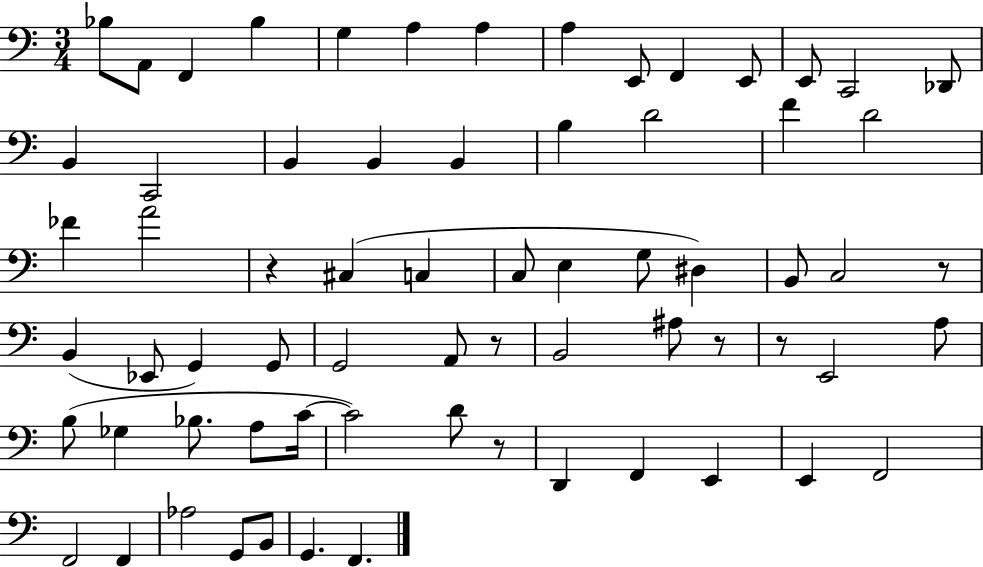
{
  \clef bass
  \numericTimeSignature
  \time 3/4
  \key c \major
  bes8 a,8 f,4 bes4 | g4 a4 a4 | a4 e,8 f,4 e,8 | e,8 c,2 des,8 | \break b,4 c,2 | b,4 b,4 b,4 | b4 d'2 | f'4 d'2 | \break fes'4 a'2 | r4 cis4( c4 | c8 e4 g8 dis4) | b,8 c2 r8 | \break b,4( ees,8 g,4) g,8 | g,2 a,8 r8 | b,2 ais8 r8 | r8 e,2 a8 | \break b8( ges4 bes8. a8 c'16~ | c'2) d'8 r8 | d,4 f,4 e,4 | e,4 f,2 | \break f,2 f,4 | aes2 g,8 b,8 | g,4. f,4. | \bar "|."
}